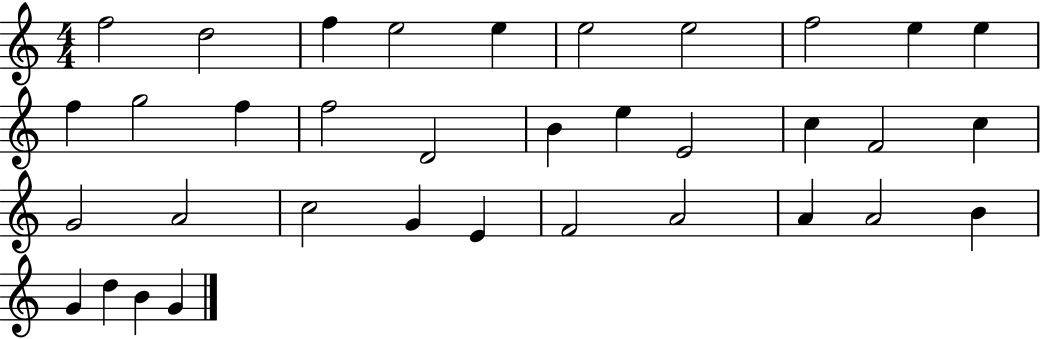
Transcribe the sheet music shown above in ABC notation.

X:1
T:
M:4/4
L:1/8
K:C
f4 d4 | f2 e4 e2 | e4 e4 | f4 e2 e2 |
f2 g4 f2 | f4 D4 | B2 e2 E4 | c2 F4 c2 |
G4 A4 | c4 G2 E2 | F4 A4 | A2 A4 B2 |
G2 d2 B2 G2 |]